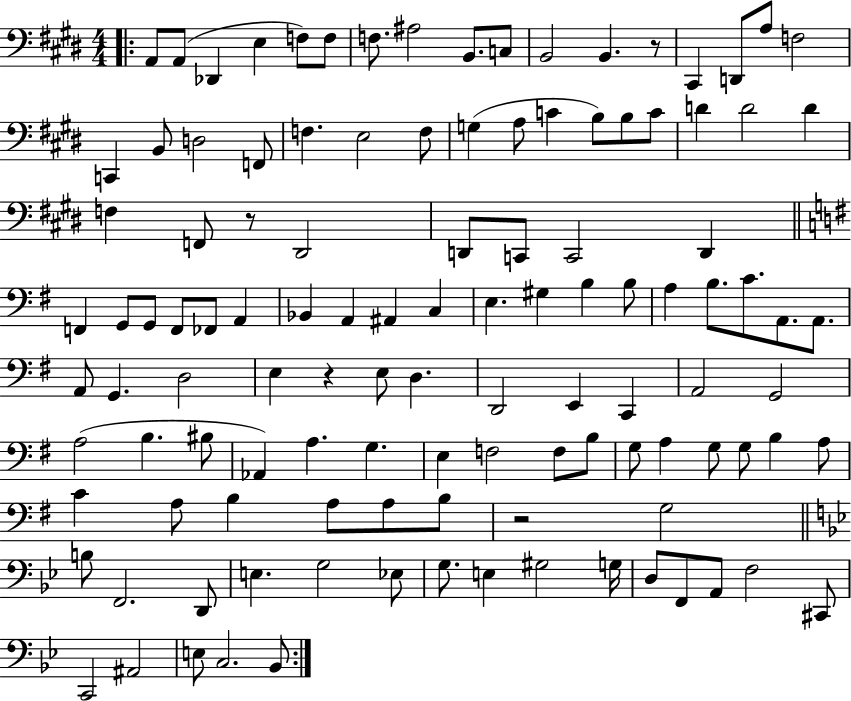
{
  \clef bass
  \numericTimeSignature
  \time 4/4
  \key e \major
  \repeat volta 2 { \bar ".|:" a,8 a,8( des,4 e4 f8) f8 | f8. ais2 b,8. c8 | b,2 b,4. r8 | cis,4 d,8 a8 f2 | \break c,4 b,8 d2 f,8 | f4. e2 f8 | g4( a8 c'4 b8) b8 c'8 | d'4 d'2 d'4 | \break f4 f,8 r8 dis,2 | d,8 c,8 c,2 d,4 | \bar "||" \break \key g \major f,4 g,8 g,8 f,8 fes,8 a,4 | bes,4 a,4 ais,4 c4 | e4. gis4 b4 b8 | a4 b8. c'8. a,8. a,8. | \break a,8 g,4. d2 | e4 r4 e8 d4. | d,2 e,4 c,4 | a,2 g,2 | \break a2( b4. bis8 | aes,4) a4. g4. | e4 f2 f8 b8 | g8 a4 g8 g8 b4 a8 | \break c'4 a8 b4 a8 a8 b8 | r2 g2 | \bar "||" \break \key bes \major b8 f,2. d,8 | e4. g2 ees8 | g8. e4 gis2 g16 | d8 f,8 a,8 f2 cis,8 | \break c,2 ais,2 | e8 c2. bes,8 | }
}